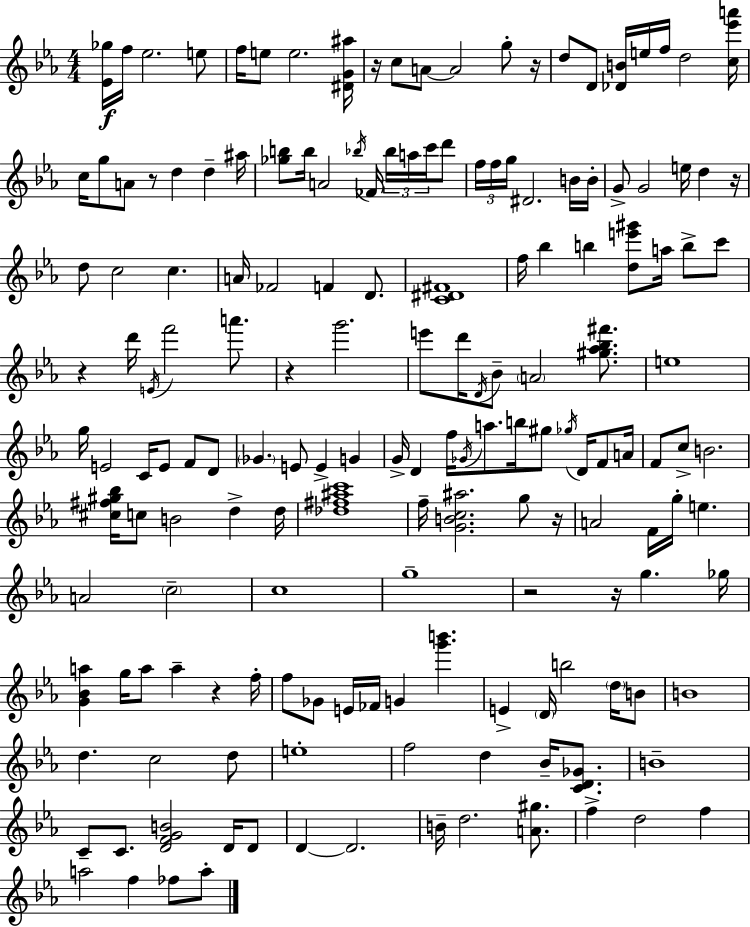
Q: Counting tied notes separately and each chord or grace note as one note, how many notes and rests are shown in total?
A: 167